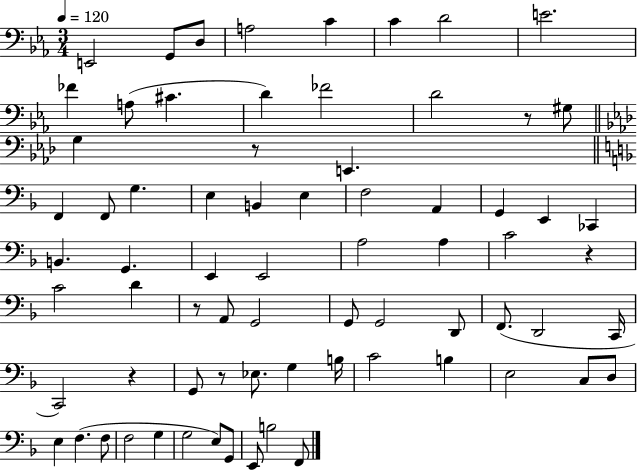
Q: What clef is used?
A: bass